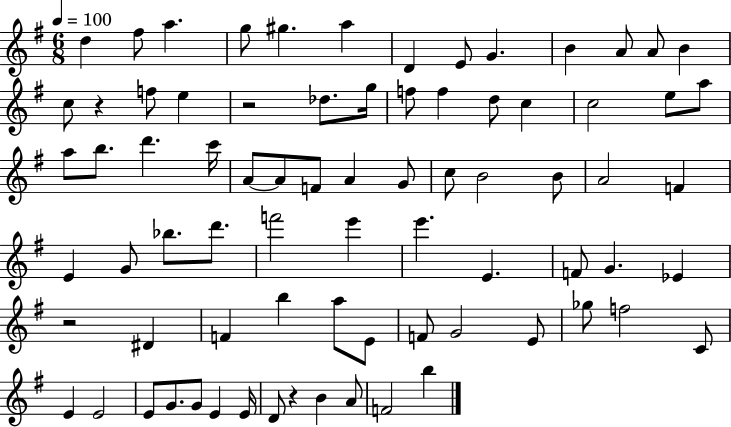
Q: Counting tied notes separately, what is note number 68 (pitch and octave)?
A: E4